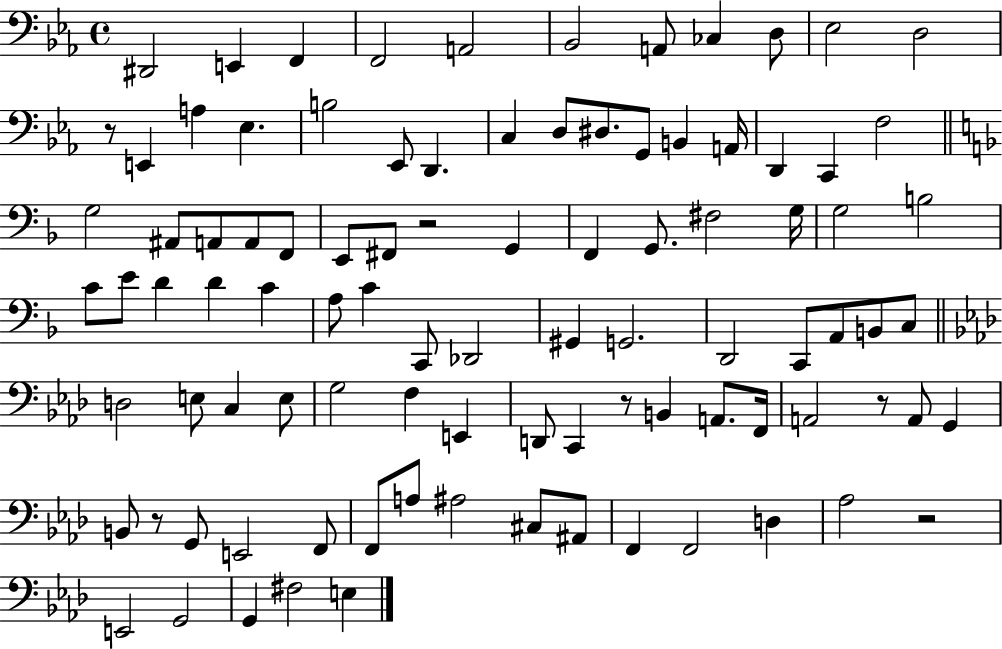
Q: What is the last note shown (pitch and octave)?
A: E3